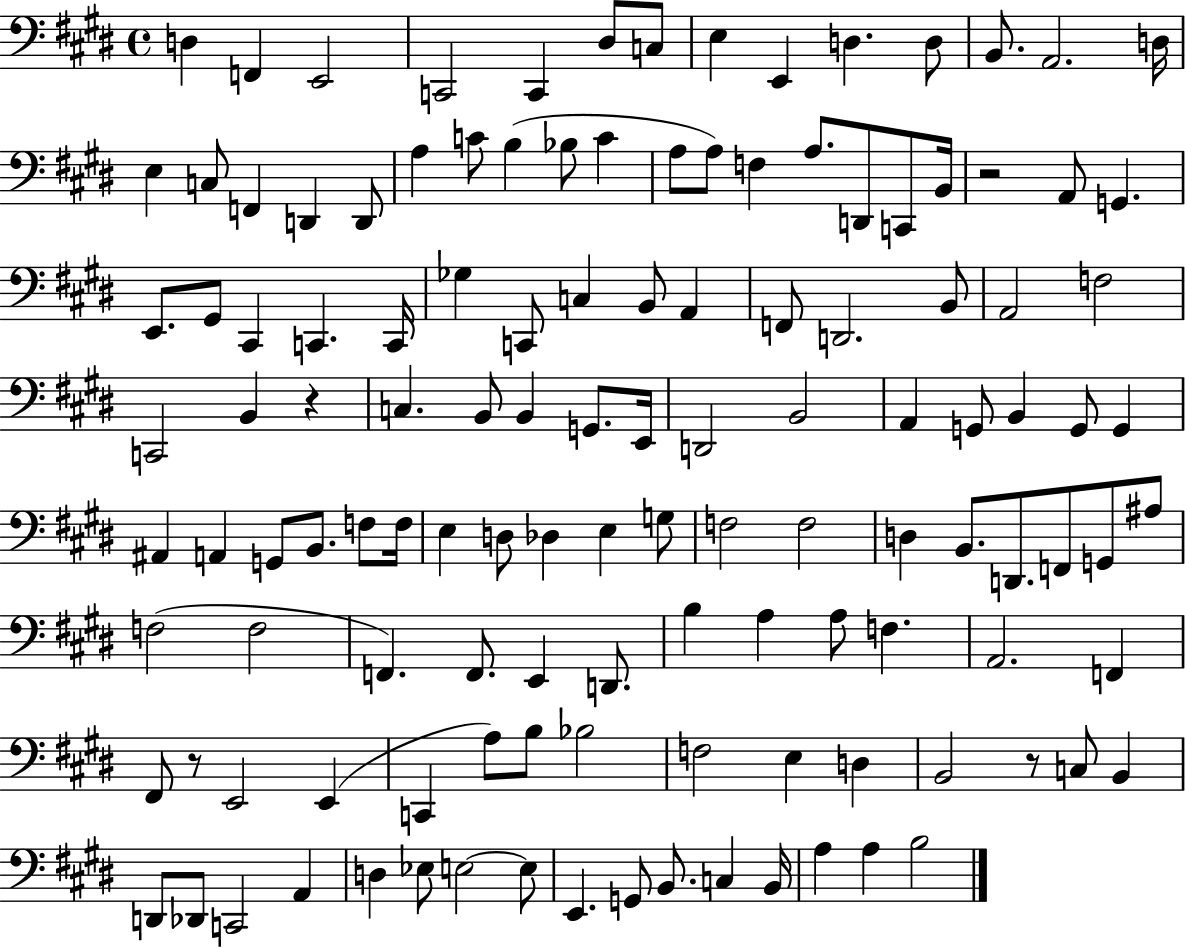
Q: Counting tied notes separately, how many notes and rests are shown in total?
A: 126